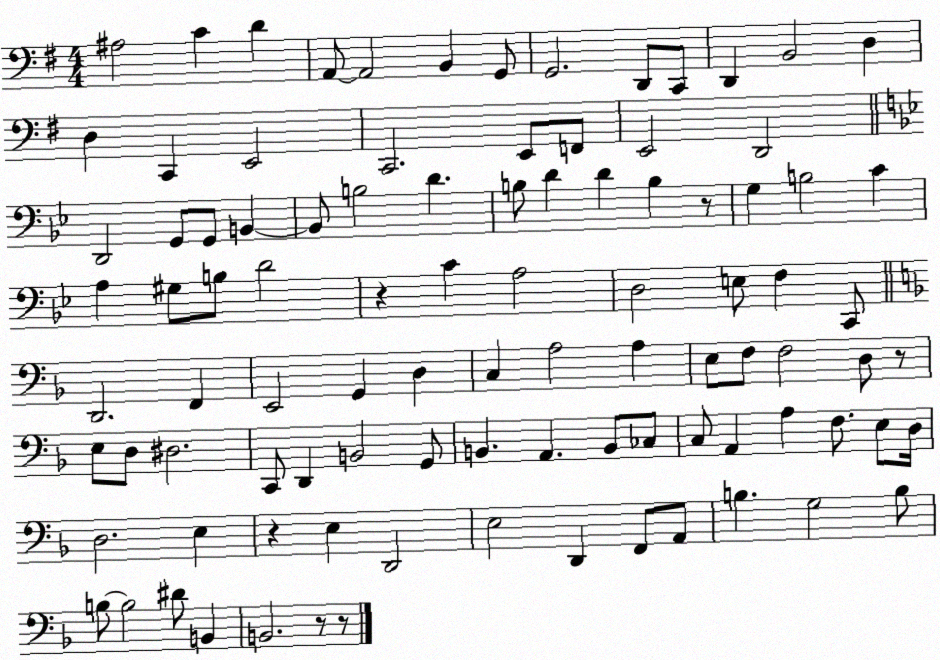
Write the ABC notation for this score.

X:1
T:
M:4/4
L:1/8
K:G clef=bass
^A,4 C2 D2 | A,,- A,,4 B,,2 G,, | G,,6 D,, C,, | D,,2 B,,4 D,2 |
D,2 C,,2 E,,4 | C,,6 E,, =F,, | E,,4 D,,4 ||
K:Gm clef=bass
D,,4 G,, G,, =B,,2- | =B,, =B,4 D3 | =B, D2 D2 =B,2 z | G,2 =B,4 C2 |
A,2 ^G, =B, D4 | z2 C2 A,4 | D,4 =E, F,2 C,, ||
K:F clef=bass
D,,6 F,,2 | E,,4 G,,2 D,2 | C,2 A,4 A,2 | E, F, F,4 D, z |
E, D, ^D,6 | C,, D,,2 =B,,4 G,, | =B,,3 A,,3 =B,, _C, | C, A,,2 A,2 F,3/2 E, D,/2 |
D,6 E,2 | z2 E,2 D,,4 | E,4 D,,2 F,, A,, | =B,3 G,4 =B, |
=B,- =B,4 ^D =B,,2 | =B,,6 z z |]